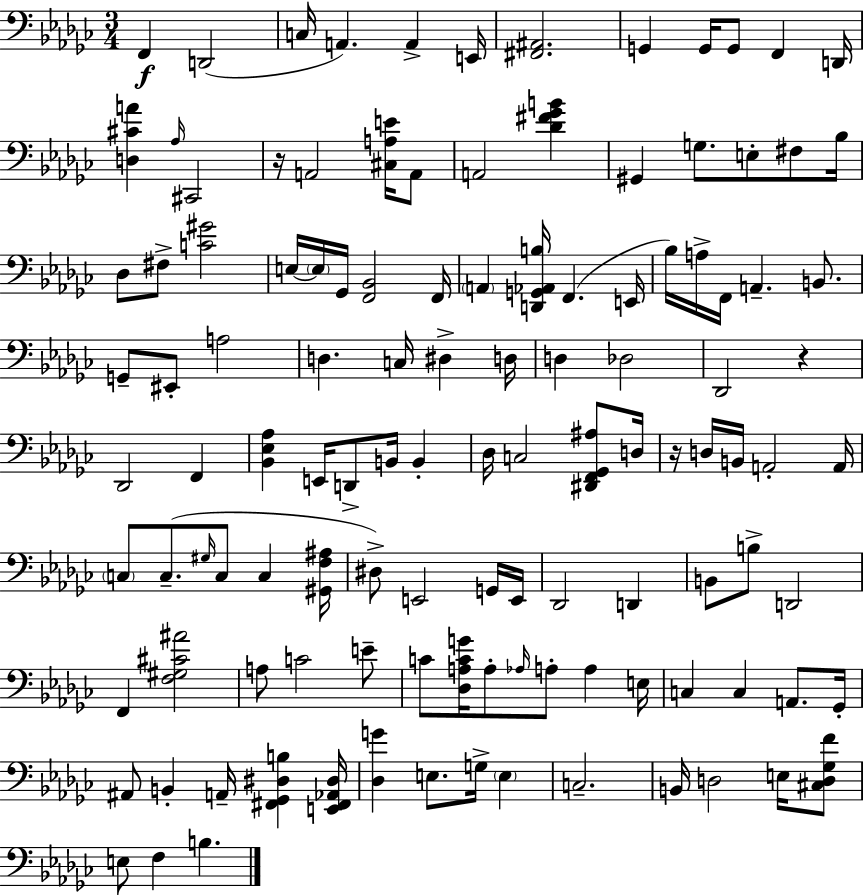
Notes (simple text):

F2/q D2/h C3/s A2/q. A2/q E2/s [F#2,A#2]/h. G2/q G2/s G2/e F2/q D2/s [D3,C#4,A4]/q {Ab3/s} C#2/h R/s A2/h [C#3,A3,E4]/s A2/e A2/h [Db4,F#4,Gb4,B4]/q G#2/q G3/e. E3/e F#3/e Bb3/s Db3/e F#3/e [C4,G#4]/h E3/s E3/s Gb2/s [F2,Bb2]/h F2/s A2/q [D2,G2,Ab2,B3]/s F2/q. E2/s Bb3/s A3/s F2/s A2/q. B2/e. G2/e E#2/e A3/h D3/q. C3/s D#3/q D3/s D3/q Db3/h Db2/h R/q Db2/h F2/q [Bb2,Eb3,Ab3]/q E2/s D2/e B2/s B2/q Db3/s C3/h [D#2,F2,Gb2,A#3]/e D3/s R/s D3/s B2/s A2/h A2/s C3/e C3/e. {G#3/s} C3/e C3/q [G#2,F3,A#3]/s D#3/e E2/h G2/s E2/s Db2/h D2/q B2/e B3/e D2/h F2/q [F3,G#3,C#4,A#4]/h A3/e C4/h E4/e C4/e [Db3,A3,C4,G4]/s A3/e {Ab3/s} A3/e A3/q E3/s C3/q C3/q A2/e. Gb2/s A#2/e B2/q A2/s [F#2,Gb2,D#3,B3]/q [E2,F#2,Ab2,D#3]/s [Db3,G4]/q E3/e. G3/s E3/q C3/h. B2/s D3/h E3/s [C#3,D3,Gb3,F4]/e E3/e F3/q B3/q.